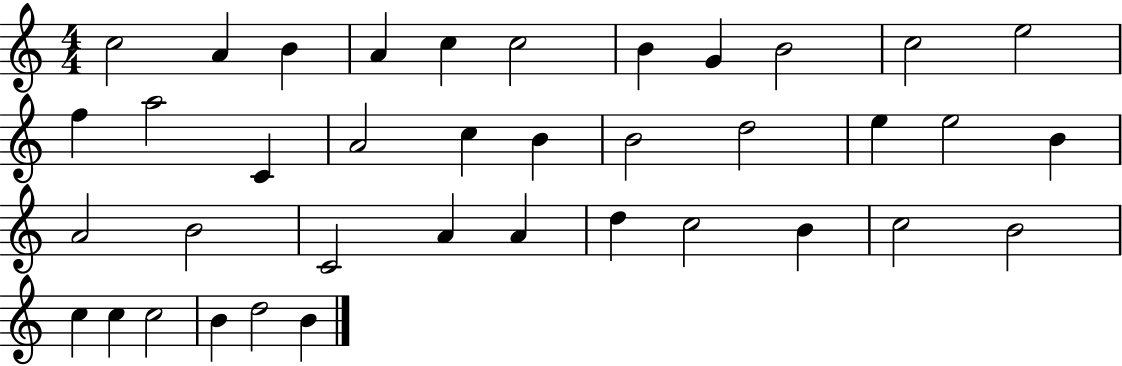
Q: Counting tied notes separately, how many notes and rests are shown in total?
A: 38